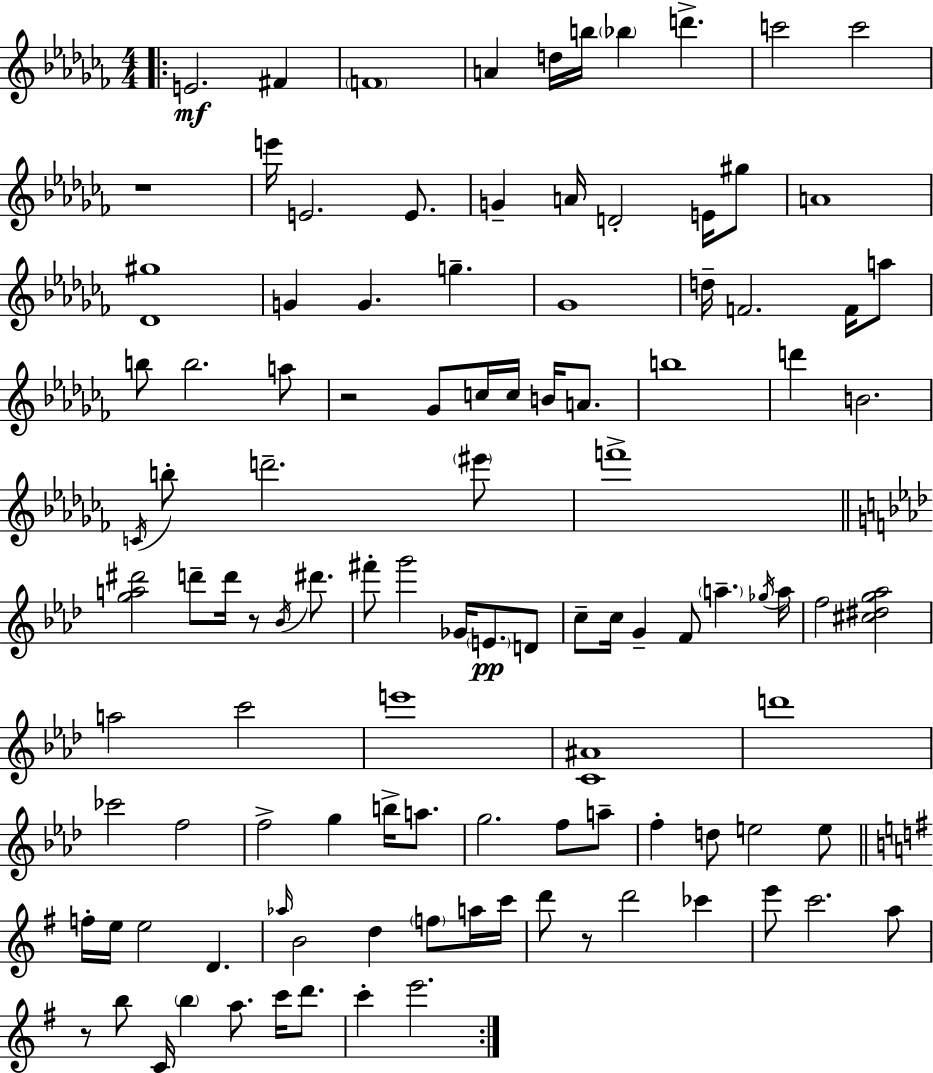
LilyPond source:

{
  \clef treble
  \numericTimeSignature
  \time 4/4
  \key aes \minor
  \repeat volta 2 { \bar ".|:" e'2.\mf fis'4 | \parenthesize f'1 | a'4 d''16 b''16 \parenthesize bes''4 d'''4.-> | c'''2 c'''2 | \break r1 | e'''16 e'2. e'8. | g'4-- a'16 d'2-. e'16 gis''8 | a'1 | \break <des' gis''>1 | g'4 g'4. g''4.-- | ges'1 | d''16-- f'2. f'16 a''8 | \break b''8 b''2. a''8 | r2 ges'8 c''16 c''16 b'16 a'8. | b''1 | d'''4 b'2. | \break \acciaccatura { c'16 } b''8-. d'''2.-- \parenthesize eis'''8 | f'''1-> | \bar "||" \break \key f \minor <g'' a'' dis'''>2 d'''8-- d'''16 r8 \acciaccatura { bes'16 } dis'''8. | fis'''8-. g'''2 ges'16 \parenthesize e'8.\pp d'8 | c''8-- c''16 g'4-- f'8 \parenthesize a''4.-- \acciaccatura { ges''16 } a''16 | f''2 <cis'' dis'' g'' aes''>2 | \break a''2 c'''2 | e'''1 | <c' ais'>1 | d'''1 | \break ces'''2 f''2 | f''2-> g''4 b''16-> a''8. | g''2. f''8 a''8-- | f''4-. d''8 e''2 e''8 | \break \bar "||" \break \key g \major f''16-. e''16 e''2 d'4. | \grace { aes''16 } b'2 d''4 \parenthesize f''8 a''16 c'''16 | d'''8 r8 d'''2 ces'''4 | e'''8 c'''2. a''8 | \break r8 b''8 c'16 \parenthesize b''4 a''8. c'''16 d'''8. | c'''4-. e'''2. | }
}